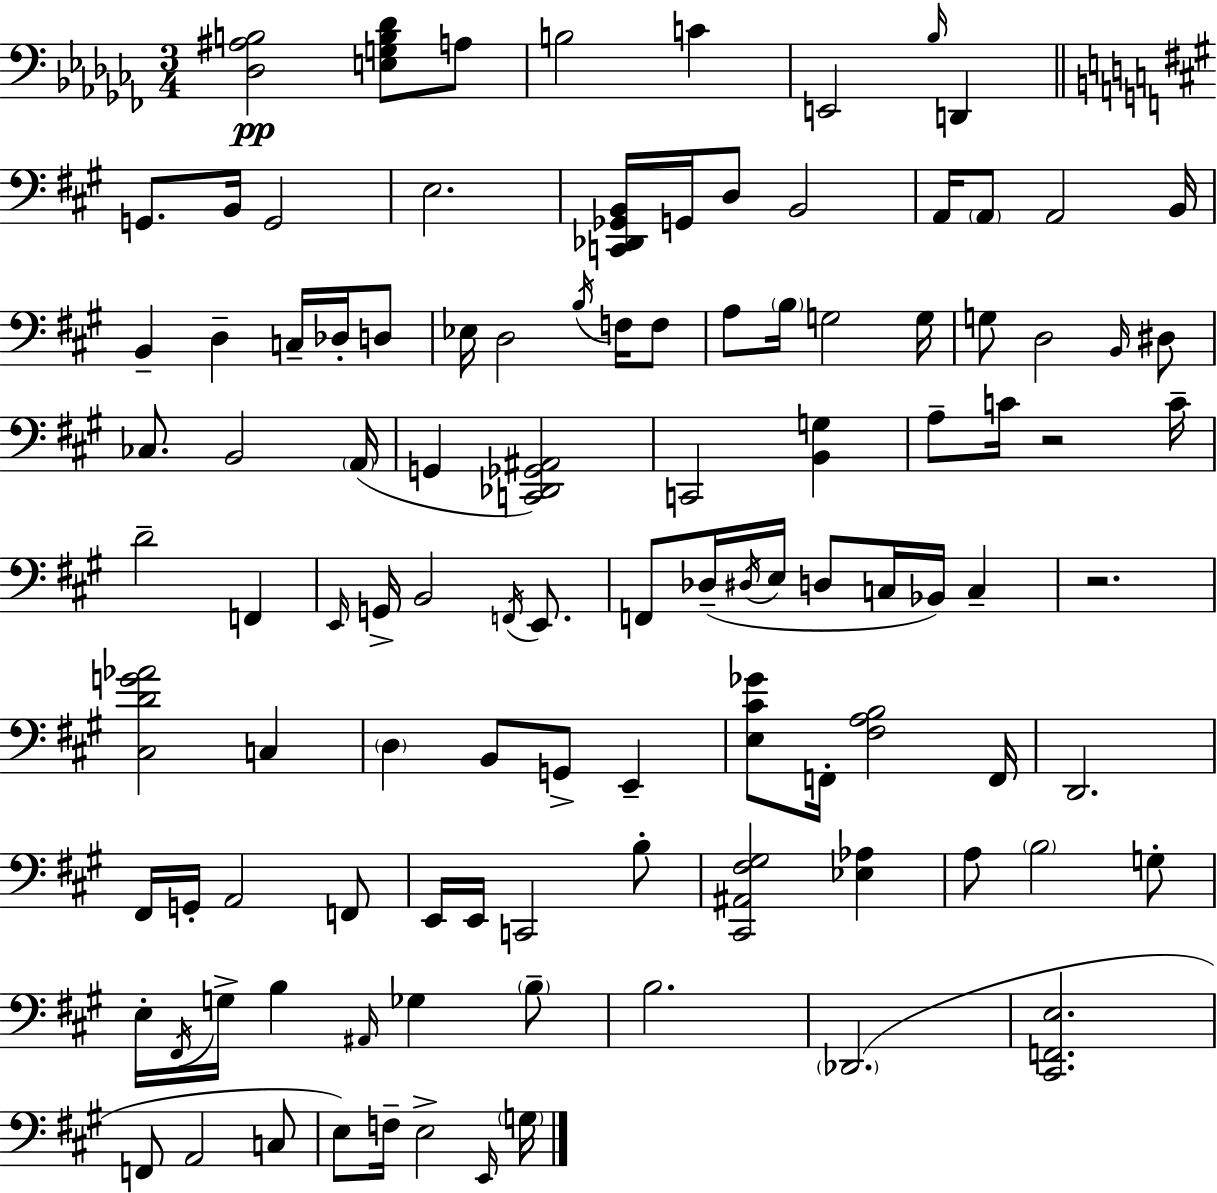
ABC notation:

X:1
T:
M:3/4
L:1/8
K:Abm clef=bass
!pp![D,^A,=B,]4 [=E,=G,=B,D] =A, | =B,4 =C2 | =E,,4 {B,/2} =D,,2 ||
K:A clef=bass
=G,,3/2 B,,/2 =G,,4 | E,6 | [=C,,_D,,_G,,B,,]/2 =G,,/2 =D, B,,4 | A,,/2 A,, A,,4 B,,/2 |
!tenuto!B,,2 !tenuto!D,2 !tenuto!=C,/2 ._D,/2 =D, | _E,/2 D,4 {/B,/2} =F,/2 =F, | A, B,/2 =G,4 =G,/2 | =G, D,4 {B,,/2} ^D, |
_C,3/2 B,,4 (A,,/2 | =G,,2 [=C,,_D,,_G,,^A,,]4) | =C,,4 [B,,=G,]2 | !tenuto!A, =C/2 z4 !tenuto!=C/2 |
!tenuto!D4 =F,,2 | {E,,/2} !accent!=G,,/2 B,,4 {/=F,,/2} E,,3/2 | =F,, (!tenuto!_D,/2 {/^D,/2} E,/2 =D, =C,/2 _B,,/2) !tenuto!=C,2 | z6 |
[C,D=G_A]4 =C,2 | D,2 B,, !accent!=G,, !tenuto!E,,2 | [E,C_G] .=F,,/2 [^F,A,B,]4 =F,,/2 | D,,6 |
F,,/2 .=G,,/2 A,,4 =F,, | E,,/2 E,,/2 =C,,4 .B, | [C,,^A,,F,G,]4 [_E,_A,]2 | A, B,4 .=G, |
.E,/2 {/F,,/2} !accent!=G,/2 B,2 {^A,,/2} _G,2 !tenuto!B, | B,6 | (_D,,6 | [C,,=F,,E,]6 |
=F,, A,,4 =C, | E,) !tenuto!=F,/2 !accent!E,4 {E,,/2} =G,/2 |]